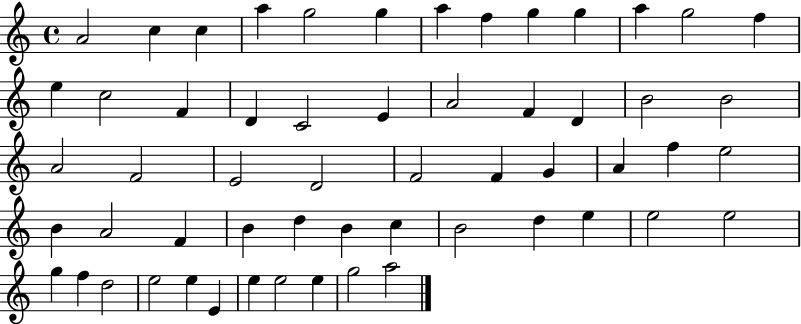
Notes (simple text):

A4/h C5/q C5/q A5/q G5/h G5/q A5/q F5/q G5/q G5/q A5/q G5/h F5/q E5/q C5/h F4/q D4/q C4/h E4/q A4/h F4/q D4/q B4/h B4/h A4/h F4/h E4/h D4/h F4/h F4/q G4/q A4/q F5/q E5/h B4/q A4/h F4/q B4/q D5/q B4/q C5/q B4/h D5/q E5/q E5/h E5/h G5/q F5/q D5/h E5/h E5/q E4/q E5/q E5/h E5/q G5/h A5/h